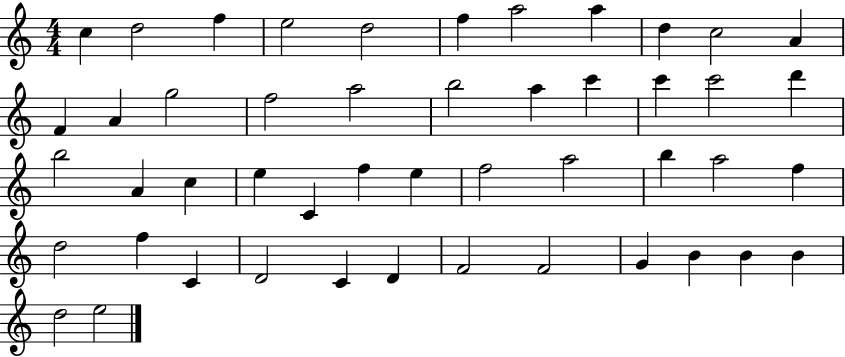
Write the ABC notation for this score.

X:1
T:
M:4/4
L:1/8
K:C
c2 d4 f2 | e4 d4 | f2 a4 a2 | d2 c4 A2 |
F2 A2 g4 | f4 a4 | b4 a2 c'2 | c'2 c'4 d'2 |
b4 A2 c2 | e2 C2 f2 e2 | f4 a4 | b2 a4 f2 |
d4 f2 C2 | D4 C2 D2 | F4 F4 | G2 B2 B2 B2 |
d4 e4 |]